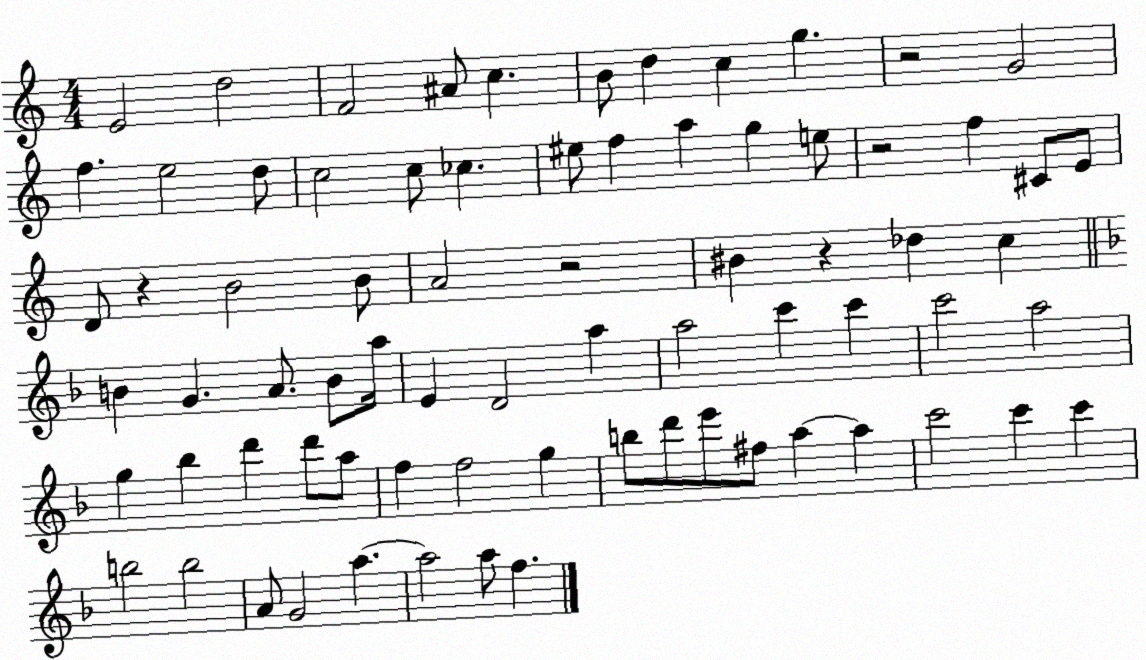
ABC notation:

X:1
T:
M:4/4
L:1/8
K:C
E4 d4 | F4 ^A c3 | B d2 c2 g3 | z4 G4 |
f3 e4 d | c4 c _c3 | ^e f2 a2 g2 =e | z4 f2 ^C E |
D z2 B4 B | A4 z4 | ^B2 z2 _d2 c2 ||
K:F
=B2 G3 A3/2 =B a/2 | E2 D4 a2 | a4 c'2 c'2 | c'4 a4 |
g2 b2 d'2 d' a | f2 f4 g2 | =b d' e' ^f a2- a2 | c'4 c'2 c'2 |
=b4 =b4 | A G4 a3- | a4 a f3 |]